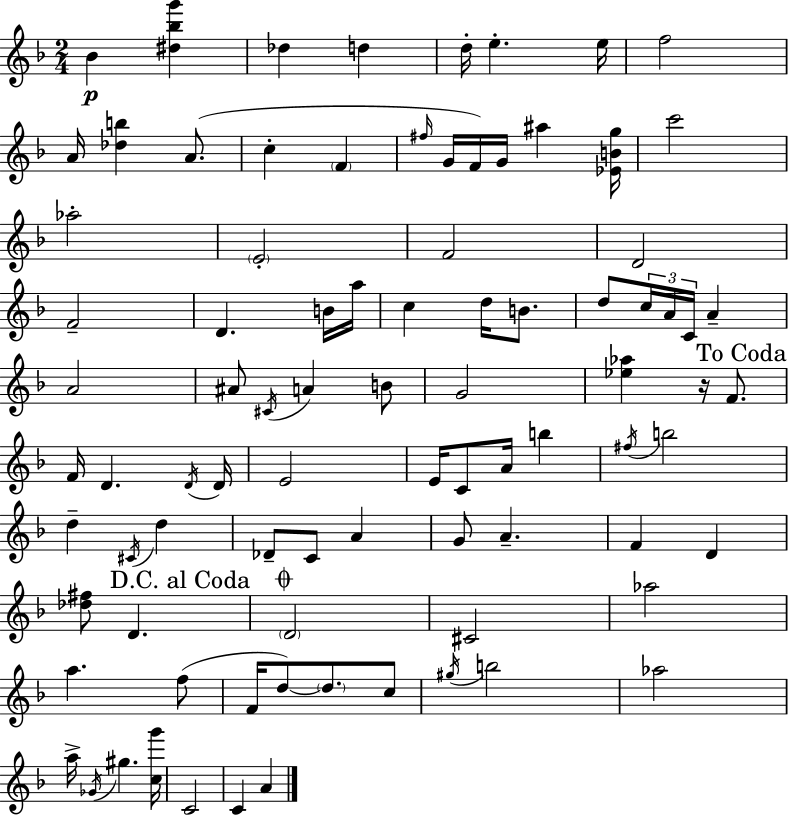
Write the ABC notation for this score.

X:1
T:
M:2/4
L:1/8
K:Dm
!p!B2 [^dbg']2 | _d2 =d2 | .d/2 .e3 e/2 | f4 |
A/2 [_d=b]2 (A3/2 | .c2 F2 | {^f/2} G/2 =F/2) G/2 ^a2 [_E=Bg]/2 | c'4 |
._a4 | .E4 | F4 | D4 |
!tenuto!F4 | D3 =B/2 a/2 | c2 d/2 =B3/2 | d (3c/2 A/2 C/2 !tenuto!A2 |
A4 | ^A {/^C/2} =A2 =B | G4 | [_e_a]2 z/2 F3/2 "^To Coda"|
F/2 D3 {/D/2} D/2 | E4 | E/2 C A/2 =b2 | {/^f/2} =b4 |
!tenuto!d2 {/^C/2} d2 | !tenuto!_D C A2 | G !tenuto!A3 | F2 D2 |
[_d^f] =D3 "^D.C. al Coda"| !coda!D4 | ^C4 | _a4 |
a3 (f | F/2 d-) d3/2 c | {/^g/2} =b4 | _a4 |
!accent!a/2 {/_G/2} ^g3 [c=g']/2 | C4 | C2 A2 |]